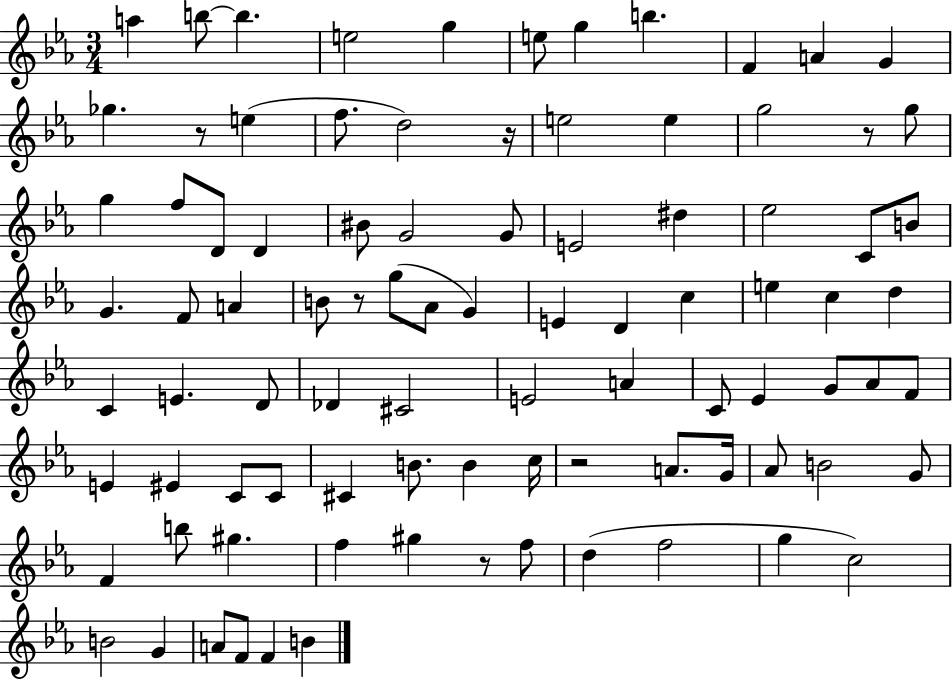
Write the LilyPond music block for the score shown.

{
  \clef treble
  \numericTimeSignature
  \time 3/4
  \key ees \major
  a''4 b''8~ b''4. | e''2 g''4 | e''8 g''4 b''4. | f'4 a'4 g'4 | \break ges''4. r8 e''4( | f''8. d''2) r16 | e''2 e''4 | g''2 r8 g''8 | \break g''4 f''8 d'8 d'4 | bis'8 g'2 g'8 | e'2 dis''4 | ees''2 c'8 b'8 | \break g'4. f'8 a'4 | b'8 r8 g''8( aes'8 g'4) | e'4 d'4 c''4 | e''4 c''4 d''4 | \break c'4 e'4. d'8 | des'4 cis'2 | e'2 a'4 | c'8 ees'4 g'8 aes'8 f'8 | \break e'4 eis'4 c'8 c'8 | cis'4 b'8. b'4 c''16 | r2 a'8. g'16 | aes'8 b'2 g'8 | \break f'4 b''8 gis''4. | f''4 gis''4 r8 f''8 | d''4( f''2 | g''4 c''2) | \break b'2 g'4 | a'8 f'8 f'4 b'4 | \bar "|."
}